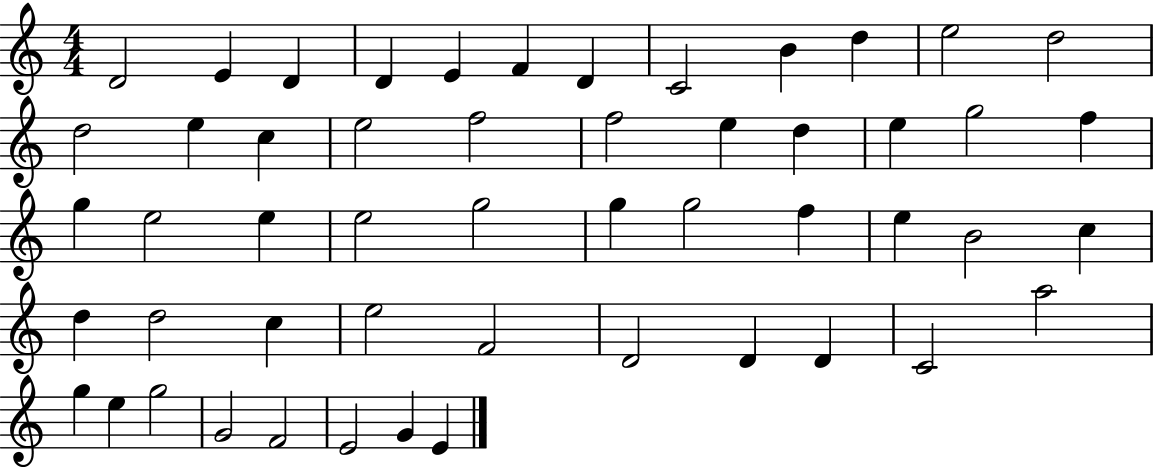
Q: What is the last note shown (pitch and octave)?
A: E4